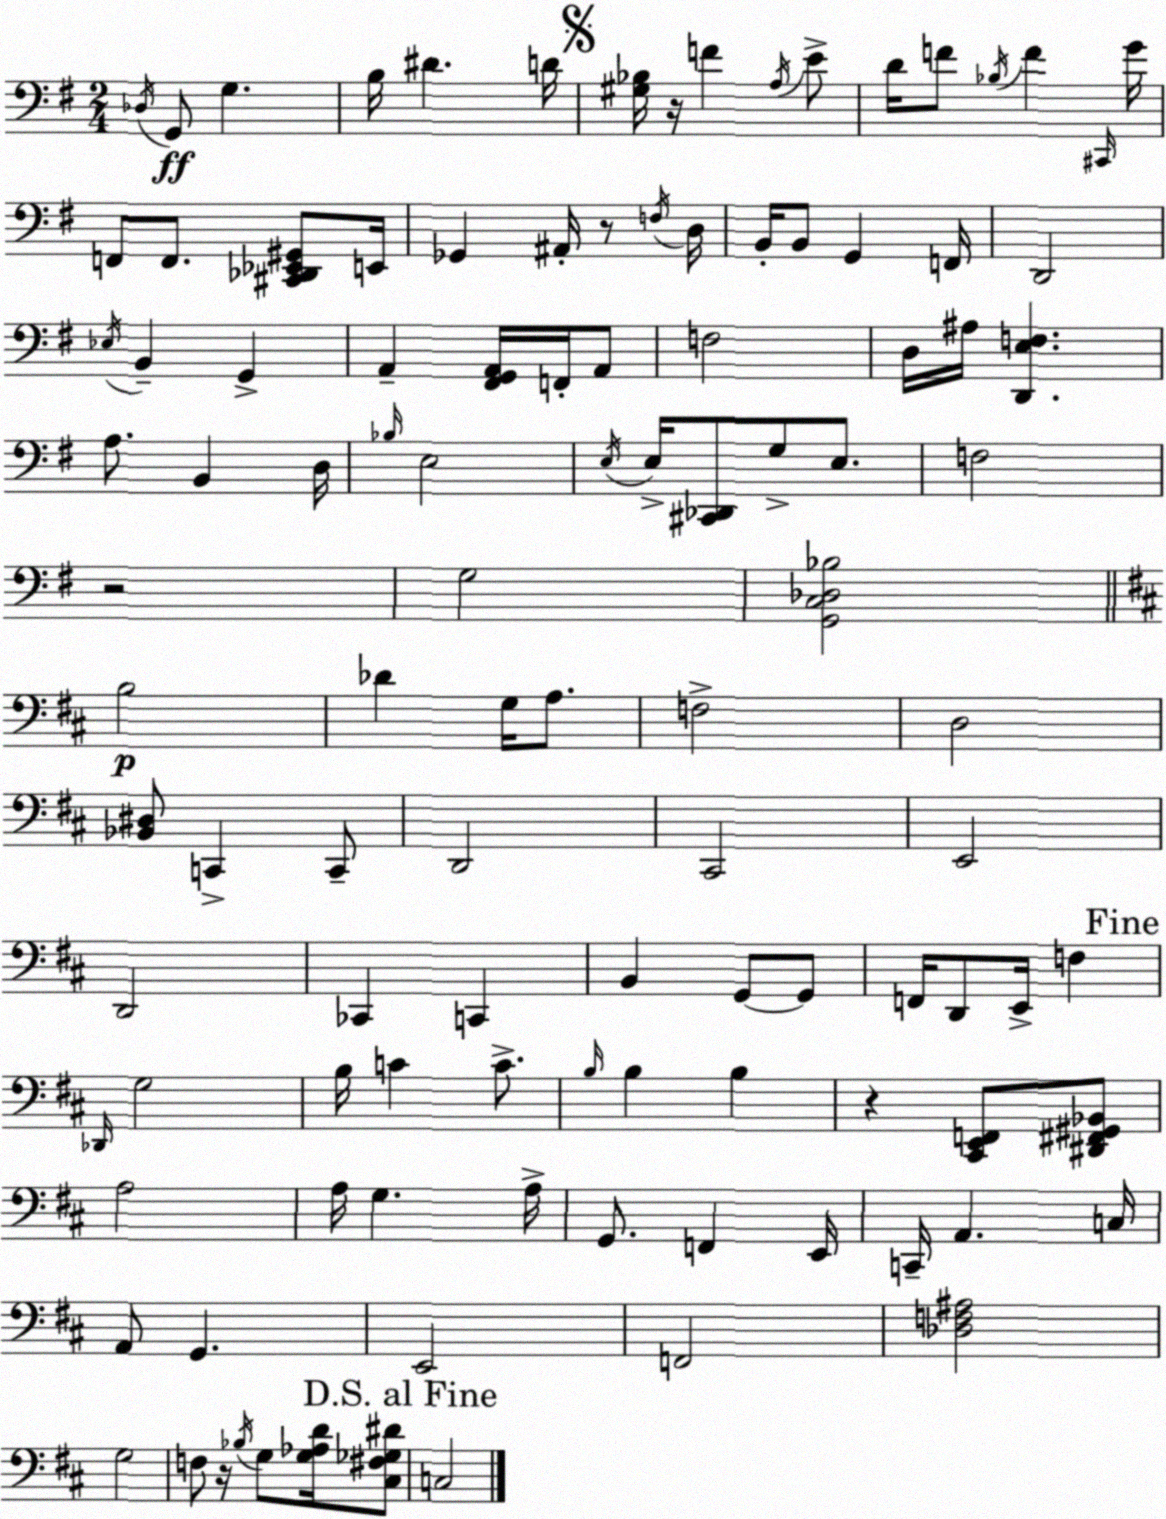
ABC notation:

X:1
T:
M:2/4
L:1/8
K:G clef=bass
{/_D,/2} !ff!G,, G,3 | B,/2 ^D3 =D/2 !segno!| [^G,_B,]/2 z/2 =F2 {/A,/2} !accent!E | D/2 =F {/_B,/2} =F2 {^C,,/2} G/2 |
=F,, =F,,3/2 [^C,,_D,,_E,,^G,,] =E,,/2 | _G,,2 .^A,,/2 z {/=F,/2} D,/2 | .B,,/2 B,, G,,2 =F,,/2 | D,,4 |
{/_E,/2} !tenuto!B,,2 !accent!G,,2 | !tenuto!A,,2 [F,,G,,A,,]/2 .=F,,/2 A,, | =F,4 | D,/2 ^A,/2 [D,,E,=F,]3 |
A,3/2 B,,2 D,/2 | {_B,/2} E,4 | {/E,/2} !accent!E,/2 [^C,,_D,,] !accent!G, E,3/2 | =F,4 |
z4 | G,4 | [G,,C,_D,_B,]4 ||
K:D clef=bass
!p!B,4 | _D2 G,/2 A,3/2 | !accent!=F,4 | D,4 |
[_B,,^D,] !accent!=C,,2 !tenuto!=C,, | D,,4 | C,,4 | E,,4 |
D,,4 | _C,,2 =C,,2 | B,,2 G,,- G,, | =F,,/2 D,, !accent!E,,/2 =F,2 "^Fine"|
{_D,,/2} G,4 | B,/2 =C2 !accent!=C3/2 | {B,/2} B,2 B,2 | z2 [C,,E,,=F,,] [^D,,^F,,^G,,_B,,] |
A,4 | A,/2 G,3 !accent!A,/2 | G,,3/2 =F,,2 E,,/2 | !tenuto!=C,,/2 A,,3 =C,/2 |
A,, G,,3 | E,,4 | =F,,4 | [_D,=F,^A,]4 |
G,4 | =F, z/2 {/_B,/2} G, [G,_A,D]/2 [C,^F,_G,^D] | =C,4 "^D.S. al Fine"|]